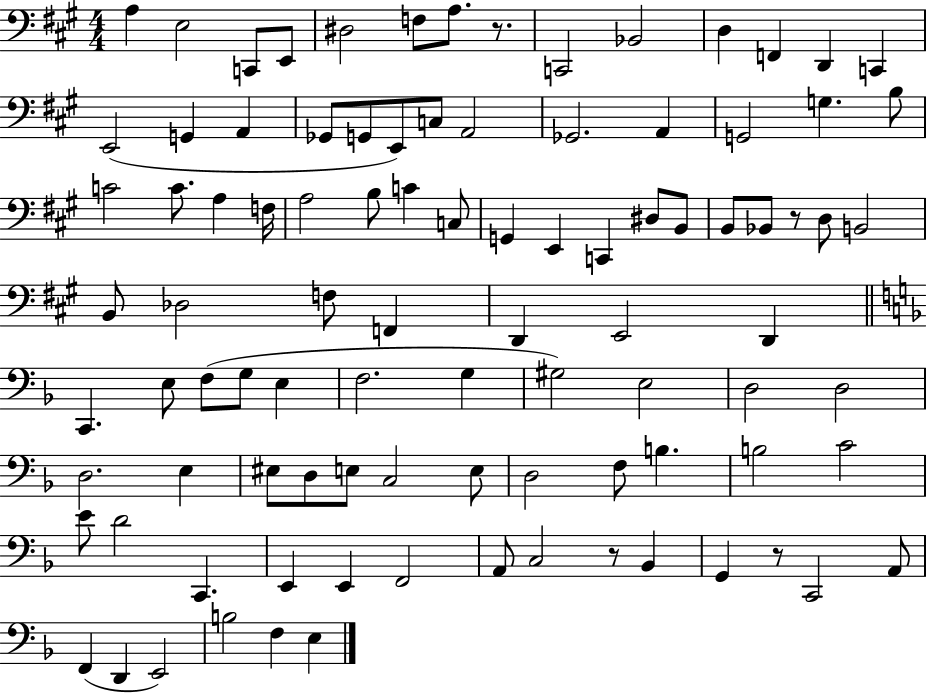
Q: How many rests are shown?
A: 4